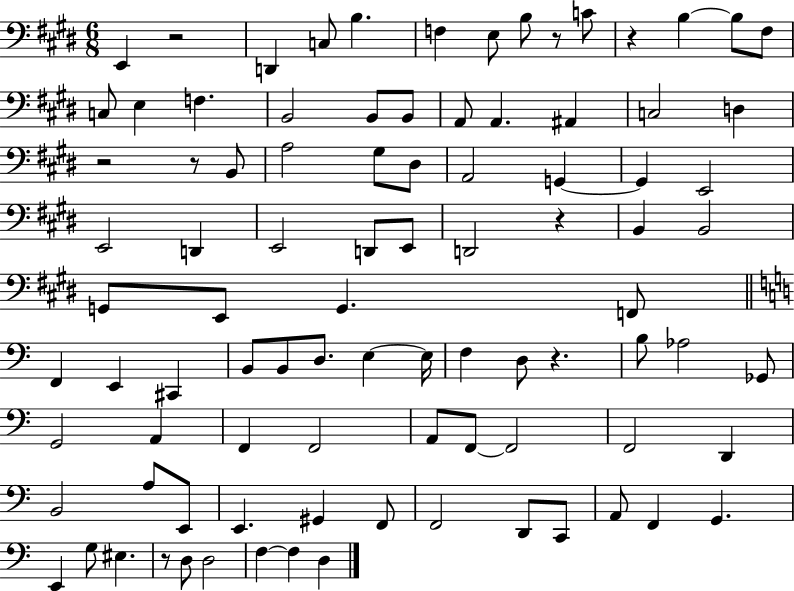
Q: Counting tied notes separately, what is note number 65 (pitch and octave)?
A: B2